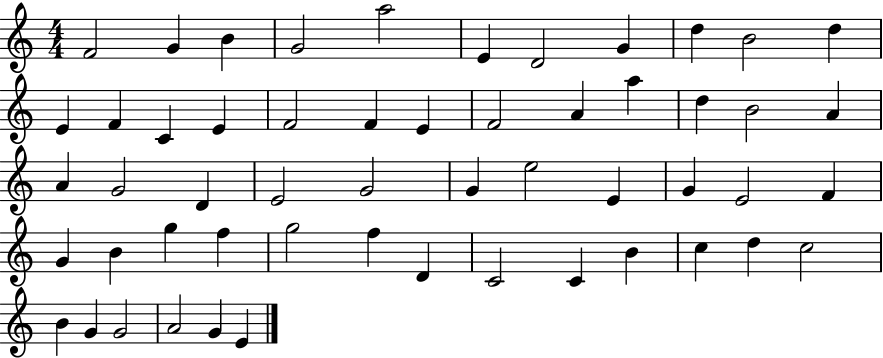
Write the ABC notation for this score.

X:1
T:
M:4/4
L:1/8
K:C
F4 G2 B2 | G4 a4 | E2 D4 G2 | d2 B4 d2 |
E2 F2 C2 E2 | F4 F2 E2 | F4 A2 a2 | d2 B4 A2 |
A2 G4 D2 | E4 G4 | G2 e4 E2 | G2 E4 F2 |
G2 B2 g2 f2 | g4 f2 D2 | C4 C2 B2 | c2 d2 c4 |
B2 G2 G4 | A4 G2 E2 |]